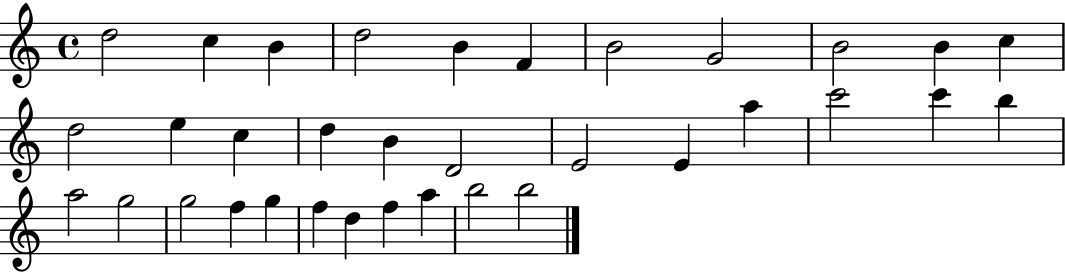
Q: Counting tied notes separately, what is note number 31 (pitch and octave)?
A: F5